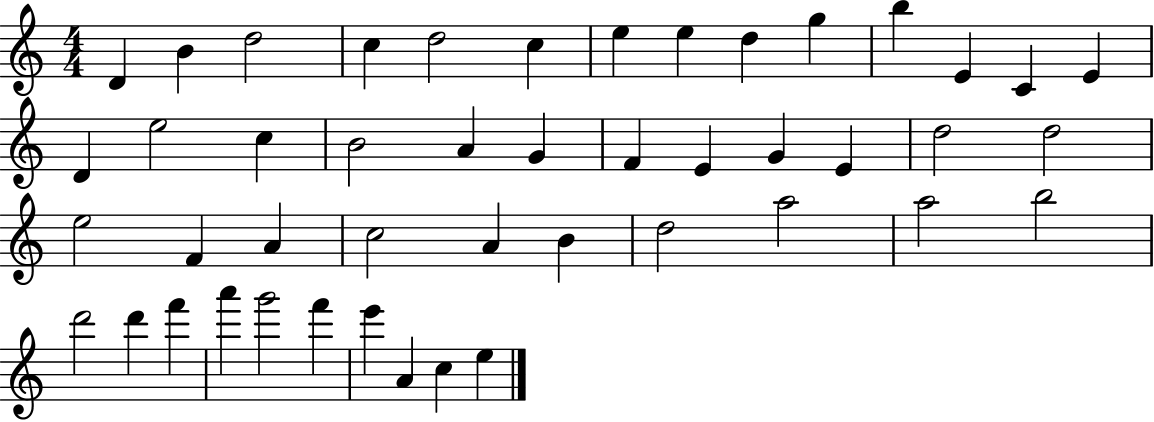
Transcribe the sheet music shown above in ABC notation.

X:1
T:
M:4/4
L:1/8
K:C
D2 B2 d4 | c2 d4 c2 | e2 e2 d2 g2 | b2 E2 C2 E2 |
D2 e4 c2 | B4 A2 G2 | F2 E2 G2 E2 | d4 d4 |
e4 F2 A2 | c4 A2 B2 | d4 a4 | a4 b4 |
d'4 d'2 f'2 | a'2 g'4 f'2 | e'2 A2 c2 e2 |]